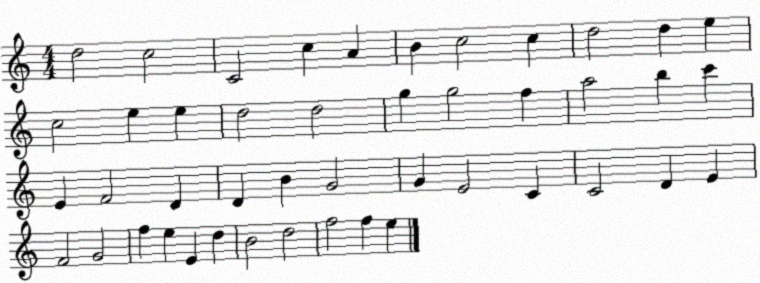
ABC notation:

X:1
T:
M:4/4
L:1/8
K:C
d4 c4 | C4 c2 A2 | B2 c4 c2 | d4 d2 e2 |
c4 e2 e2 | d4 d4 | g2 g4 f2 | a4 b2 c'2 |
E2 F4 D2 | D2 B2 G4 | G2 E4 C2 | C4 D2 E2 |
F4 G4 | f2 e2 E2 d2 | B4 d4 | f4 f2 e2 |]